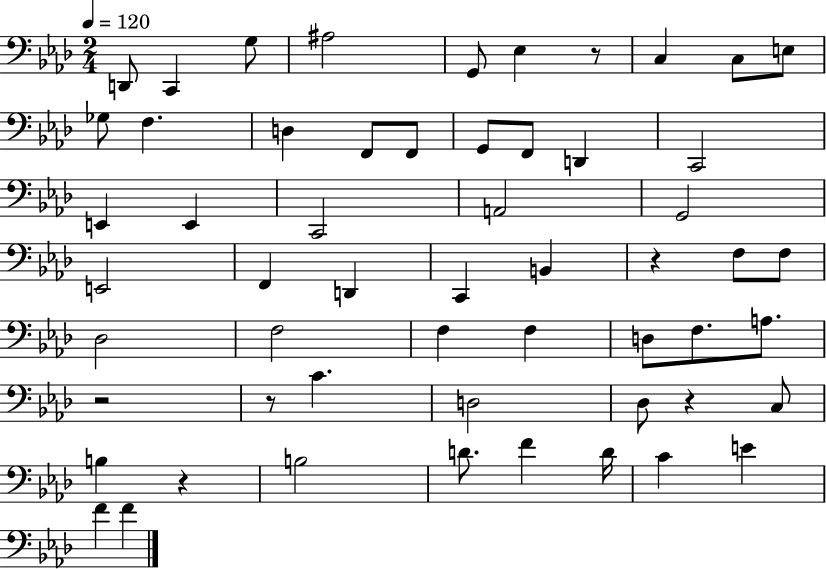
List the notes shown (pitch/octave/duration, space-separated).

D2/e C2/q G3/e A#3/h G2/e Eb3/q R/e C3/q C3/e E3/e Gb3/e F3/q. D3/q F2/e F2/e G2/e F2/e D2/q C2/h E2/q E2/q C2/h A2/h G2/h E2/h F2/q D2/q C2/q B2/q R/q F3/e F3/e Db3/h F3/h F3/q F3/q D3/e F3/e. A3/e. R/h R/e C4/q. D3/h Db3/e R/q C3/e B3/q R/q B3/h D4/e. F4/q D4/s C4/q E4/q F4/q F4/q